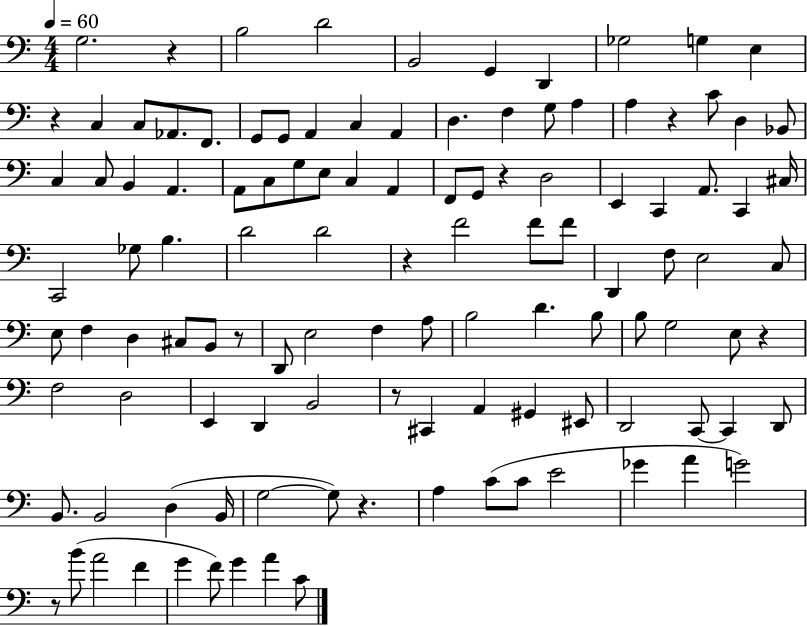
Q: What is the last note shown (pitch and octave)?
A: C4